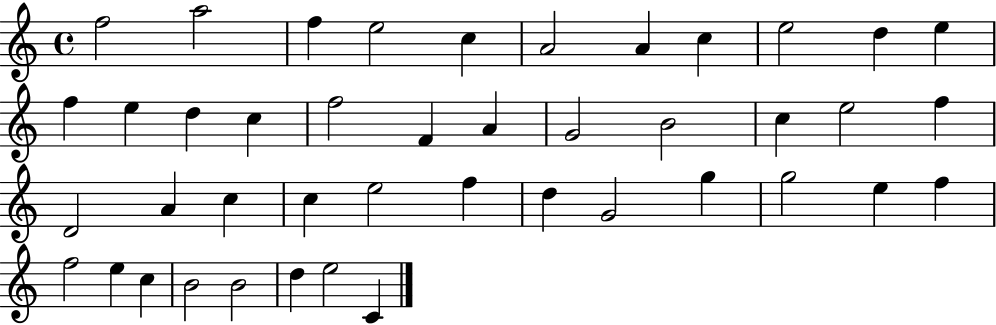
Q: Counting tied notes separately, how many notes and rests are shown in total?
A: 43